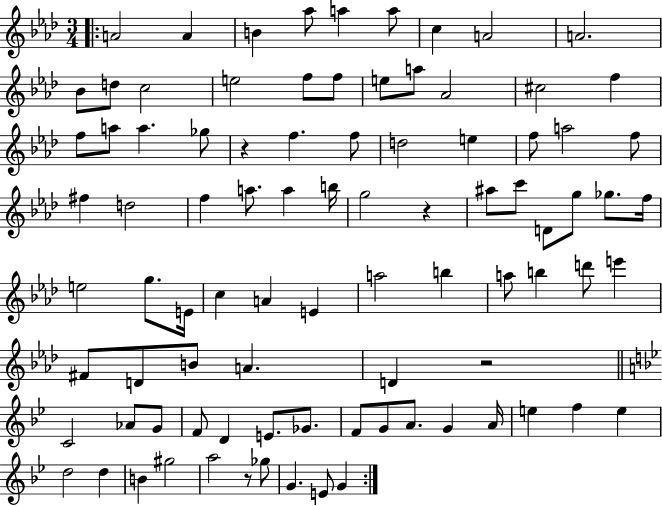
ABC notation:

X:1
T:
M:3/4
L:1/8
K:Ab
|: =A4 =A2 | =B2 a =a2 =a | c2 =A4 | =A6 |
B =d c4 | =e4 f f | =e =a _A4 | ^c4 f2 |
f =a =a3 _g | z2 f3 f | =d4 =e2 | f =a4 f |
^f2 =d4 | f2 =a3/2 =a2 =b/2 | g4 z2 | ^a c' =D g _g3/2 f/2 |
=e4 g3/2 =E/2 | c2 =A2 =E2 | =a4 =b2 | =a =b2 =d' =e'2 |
^F =D =B =A3 | =D2 z4 ||
K:Bb
C4 _A G | F D2 =E3/2 _G3/2 | F G A3/2 G2 A/2 | =e2 f2 =e2 |
d4 d2 | =B2 ^g4 | a4 z _g | G3 =E G2 :|